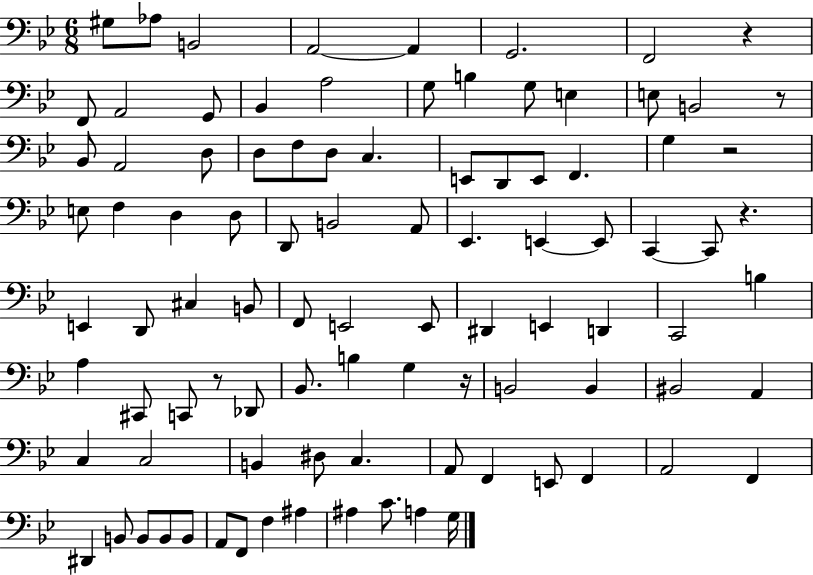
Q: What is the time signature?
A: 6/8